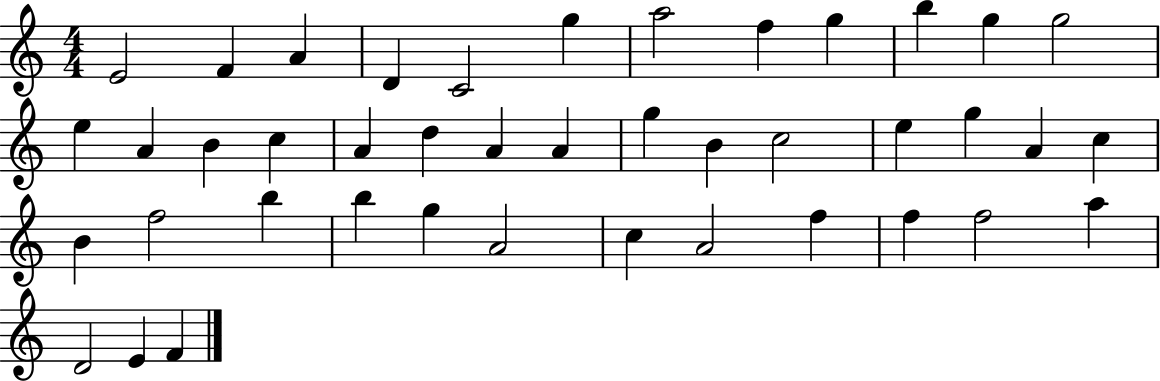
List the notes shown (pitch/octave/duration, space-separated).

E4/h F4/q A4/q D4/q C4/h G5/q A5/h F5/q G5/q B5/q G5/q G5/h E5/q A4/q B4/q C5/q A4/q D5/q A4/q A4/q G5/q B4/q C5/h E5/q G5/q A4/q C5/q B4/q F5/h B5/q B5/q G5/q A4/h C5/q A4/h F5/q F5/q F5/h A5/q D4/h E4/q F4/q